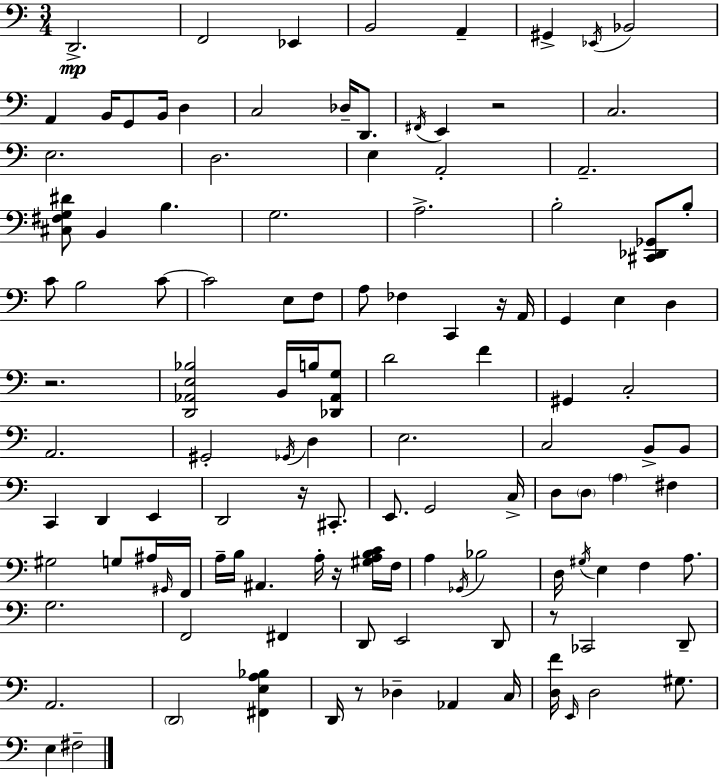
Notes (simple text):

D2/h. F2/h Eb2/q B2/h A2/q G#2/q {Eb2/s} Bb2/h A2/q B2/s G2/e B2/s D3/q C3/h Db3/s D2/e. {F#2/s} E2/q R/h C3/h. E3/h. D3/h. E3/q A2/h A2/h. [C#3,F#3,G3,D#4]/e B2/q B3/q. G3/h. A3/h. B3/h [C#2,Db2,Gb2]/e B3/e C4/e B3/h C4/e C4/h E3/e F3/e A3/e Fb3/q C2/q R/s A2/s G2/q E3/q D3/q R/h. [D2,Ab2,E3,Bb3]/h B2/s B3/s [Db2,Ab2,G3]/e D4/h F4/q G#2/q C3/h A2/h. G#2/h {Gb2/s} D3/q E3/h. C3/h B2/e B2/e C2/q D2/q E2/q D2/h R/s C#2/e. E2/e. G2/h C3/s D3/e D3/e A3/q F#3/q G#3/h G3/e A#3/s {G#2/s} F2/s A3/s B3/s A#2/q. A3/s R/s [G#3,A3,B3,C4]/s F3/s A3/q {Gb2/s} Bb3/h D3/s {G#3/s} E3/q F3/q A3/e. G3/h. F2/h F#2/q D2/e E2/h D2/e R/e Cb2/h D2/e A2/h. D2/h [F#2,E3,A3,Bb3]/q D2/s R/e Db3/q Ab2/q C3/s [D3,F4]/s {E2/s} D3/h G#3/e. E3/q F#3/h